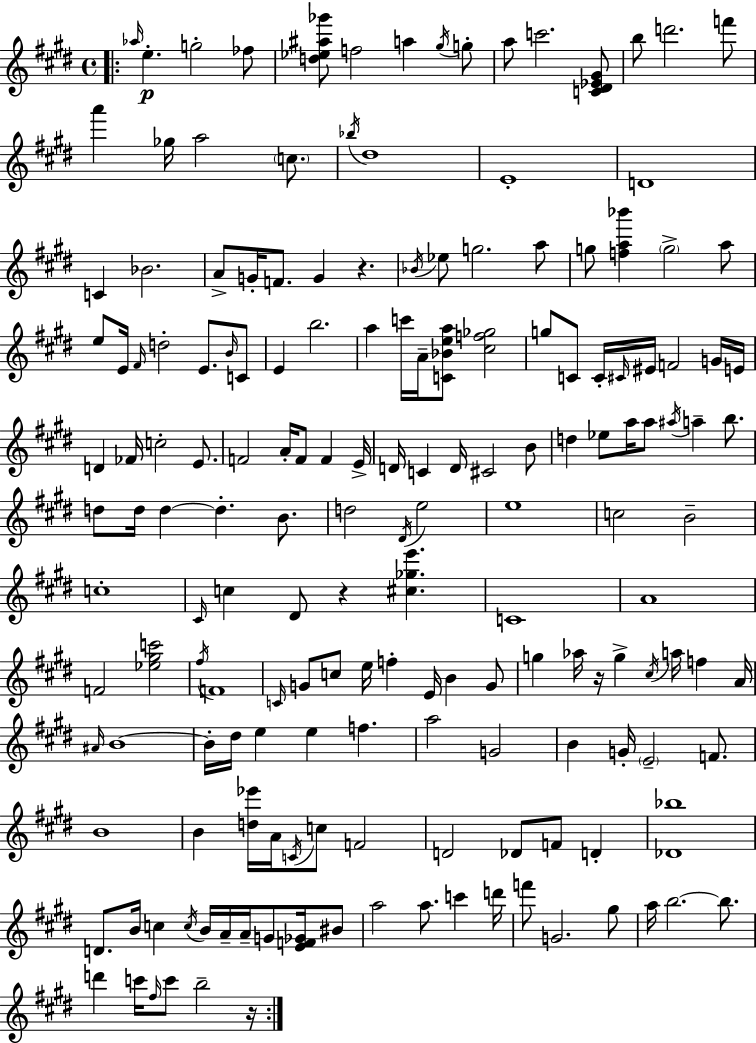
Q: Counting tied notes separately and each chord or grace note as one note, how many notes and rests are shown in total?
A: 171